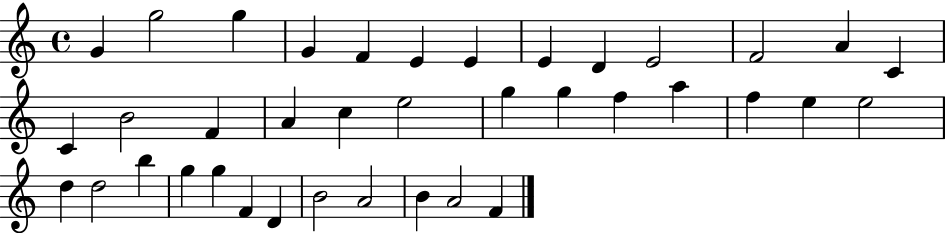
X:1
T:
M:C
L:1/8
K:C
G2 g4 g2 | G2 F2 E2 E2 | E2 D2 E4 | F4 A2 C2 |
C2 B4 F2 | A2 c2 e4 | g2 g2 f2 a2 | f2 e2 e4 |
d2 d4 b2 | g2 g2 F2 D2 | B4 A4 | B2 A4 F2 |]